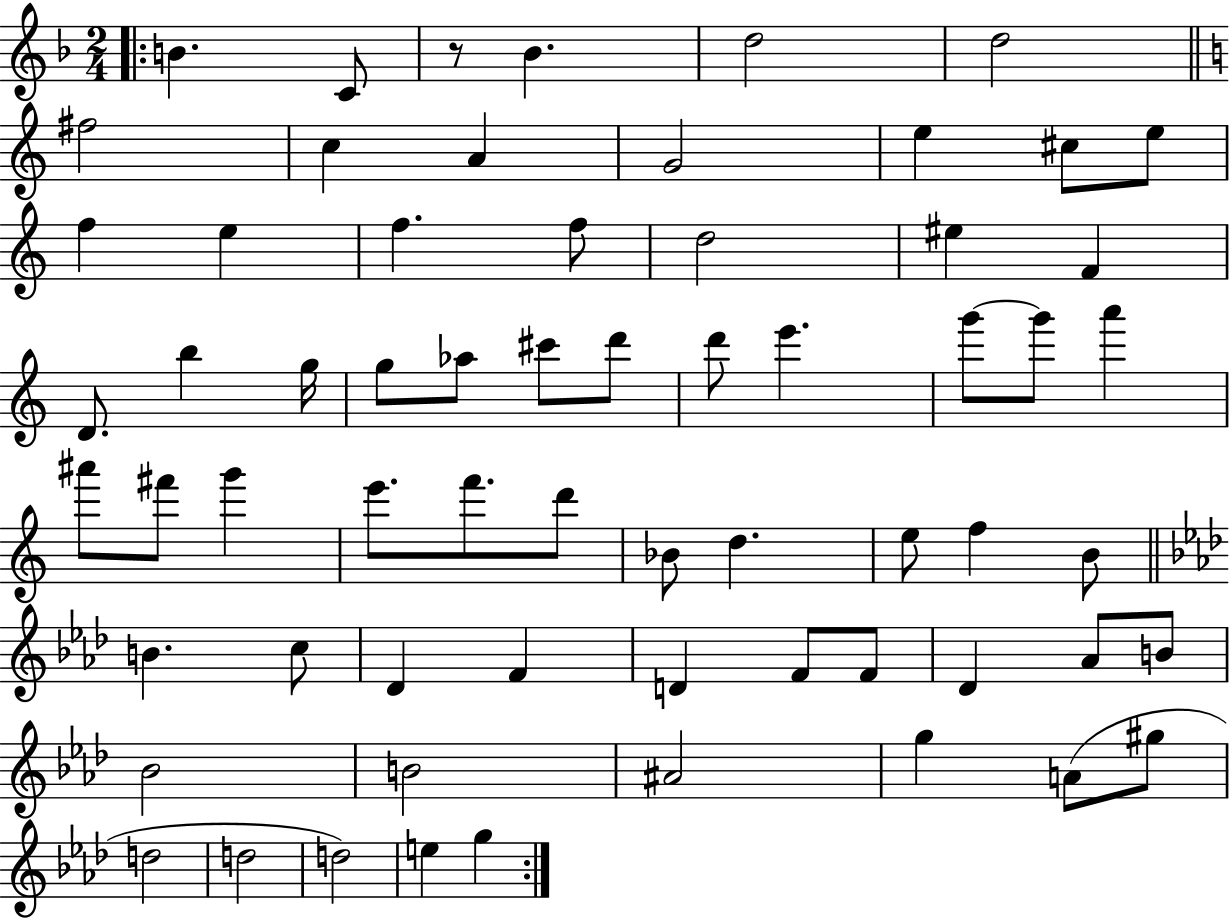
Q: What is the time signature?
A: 2/4